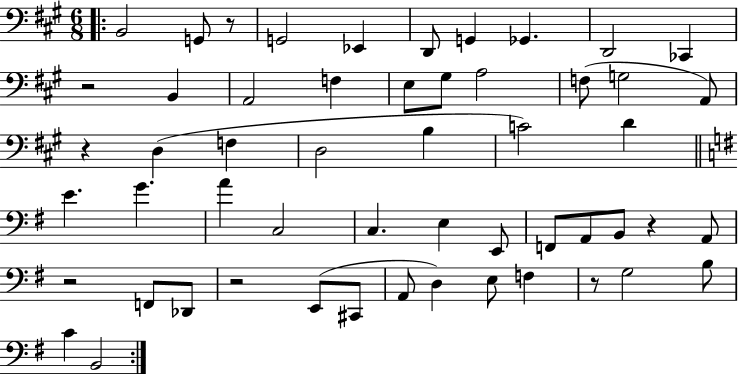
{
  \clef bass
  \numericTimeSignature
  \time 6/8
  \key a \major
  \repeat volta 2 { \bar ".|:" b,2 g,8 r8 | g,2 ees,4 | d,8 g,4 ges,4. | d,2 ces,4 | \break r2 b,4 | a,2 f4 | e8 gis8 a2 | f8( g2 a,8) | \break r4 d4( f4 | d2 b4 | c'2) d'4 | \bar "||" \break \key g \major e'4. g'4. | a'4 c2 | c4. e4 e,8 | f,8 a,8 b,8 r4 a,8 | \break r2 f,8 des,8 | r2 e,8( cis,8 | a,8 d4) e8 f4 | r8 g2 b8 | \break c'4 b,2 | }
}